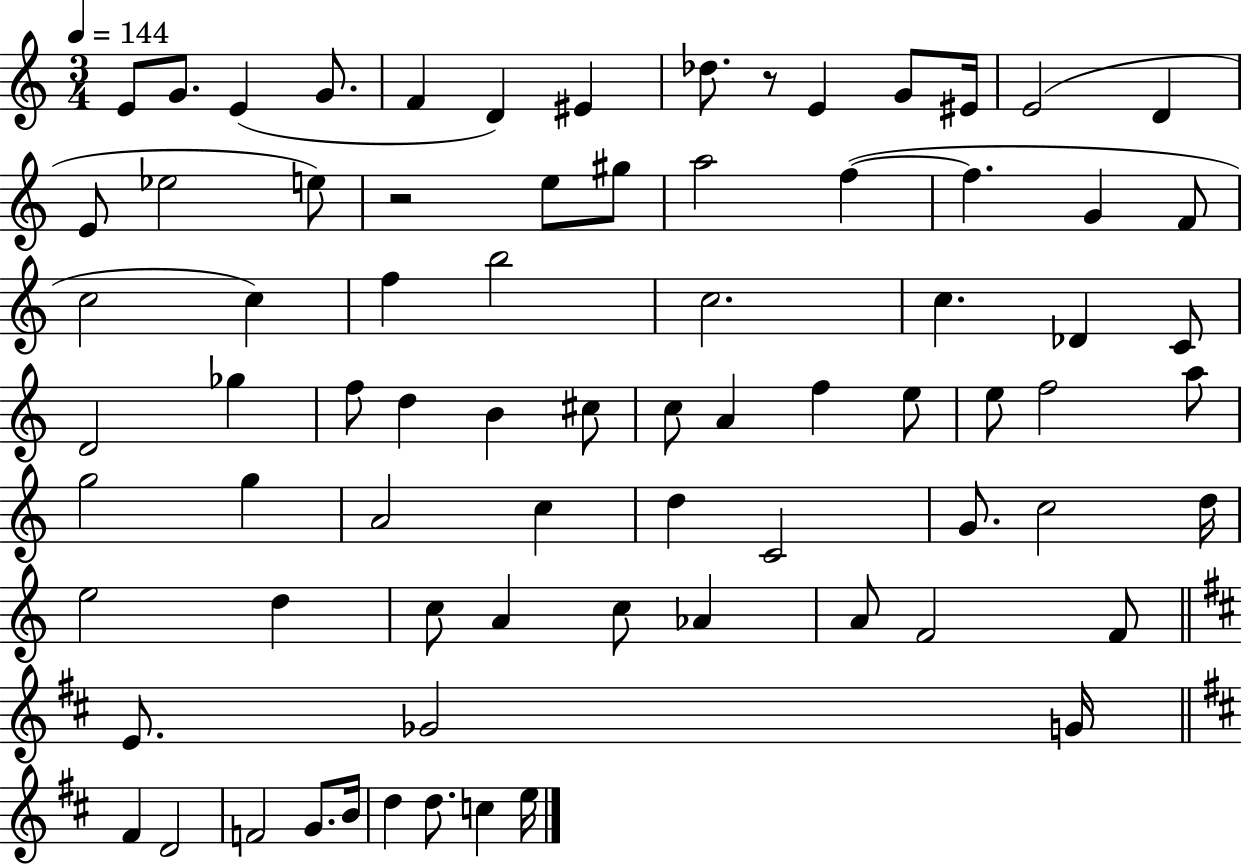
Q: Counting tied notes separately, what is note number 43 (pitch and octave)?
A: F5